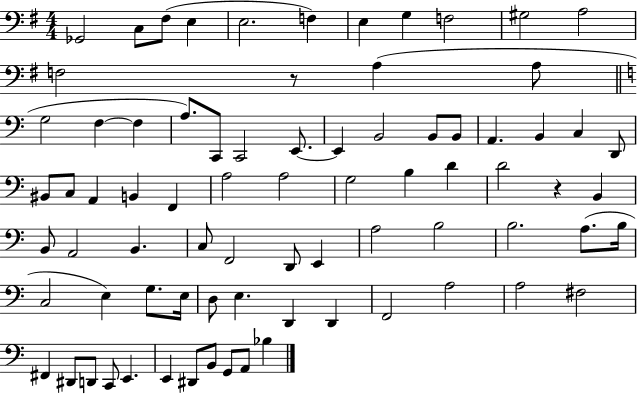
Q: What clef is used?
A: bass